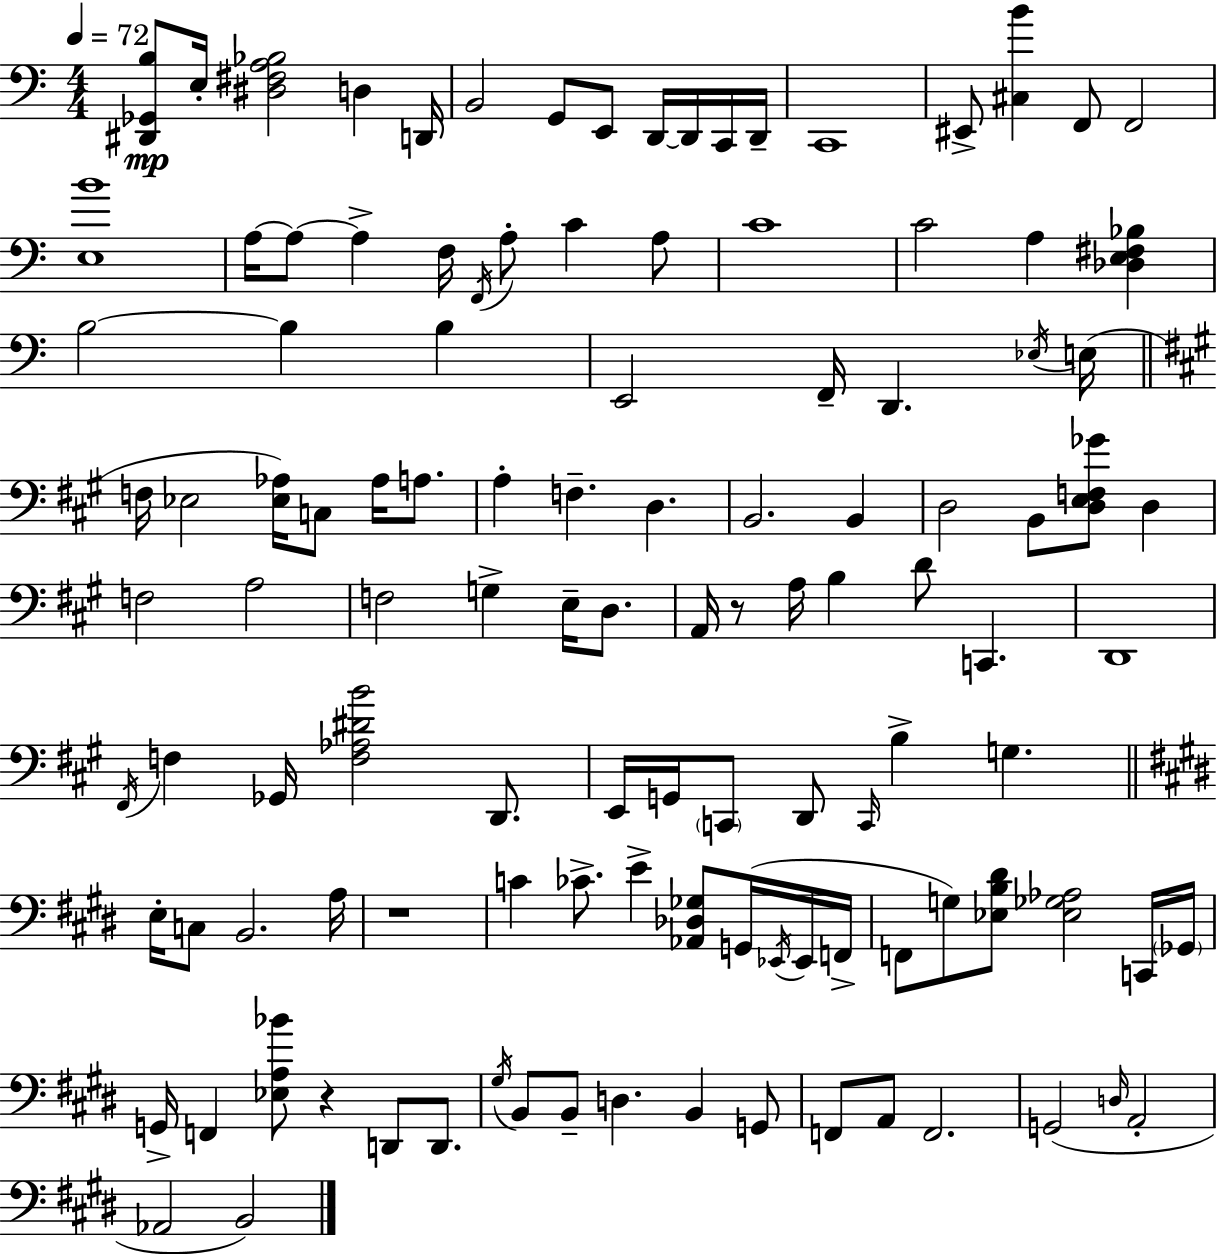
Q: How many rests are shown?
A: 3